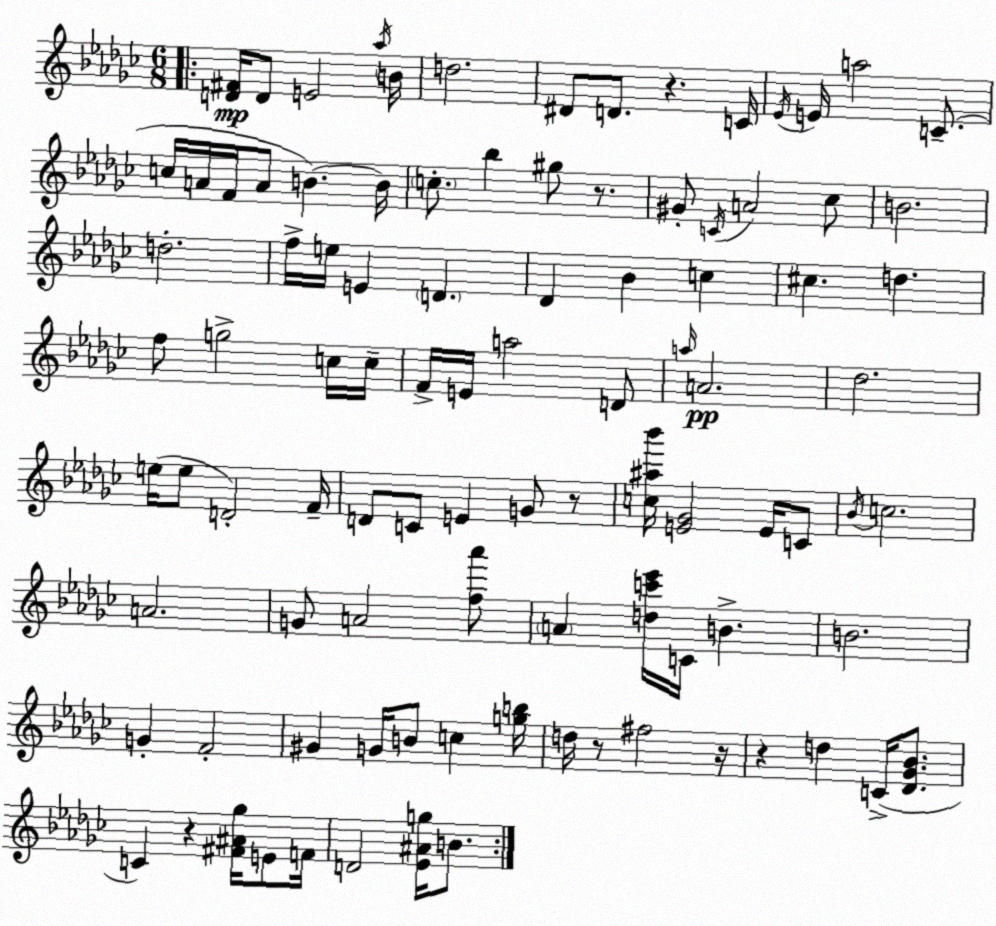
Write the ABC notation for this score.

X:1
T:
M:6/8
L:1/8
K:Ebm
|: !mp![=D^F]/2 =D =E4 {/a/2} =B/2 | =d6 | ^D =D3/2 z3 =C/2 | {/E/2} =E/2 =a4 (!tenuto!=C3/2 |
=c/2 =A/2 F/2 =A =B3-) =B/2 | .=c3/2 b2 ^g z3/2 | .^G {/=C/2} =A4 _c | =B6 |
.=d6 | !accent!f/2 =e/2 =E2 =D3 | D2 B2 =c2 | ^c3 =d3 |
f !accent!=g4 =c/2 !tenuto!=c/2 | !accent!F/2 =E/2 =a4 =D | {=a/2} !pp!=A6 | d6 |
(=e/2 =e .=D4) !tenuto!F/2 | =D =C =E2 =G z | [=c^ab']/2 [=EG]4 =E/2 =C | {/B/2} =c6 |
=A6 | =G =A4 [f_a'] | =A2 [=d=c'e']/2 =C/2 !accent!=B3 | =B6 |
.=G2 .F4 | ^G2 =G/2 =B =c2 [=g=b]/2 | =d/2 z ^f4 z/2 | z2 =d2 (!accent!=C/2 [_DGB]3/2 |
=C2) z2 [^F^Ag]/2 =E =F/2 | =D4 [E^A=g]/2 =B3/2 :|